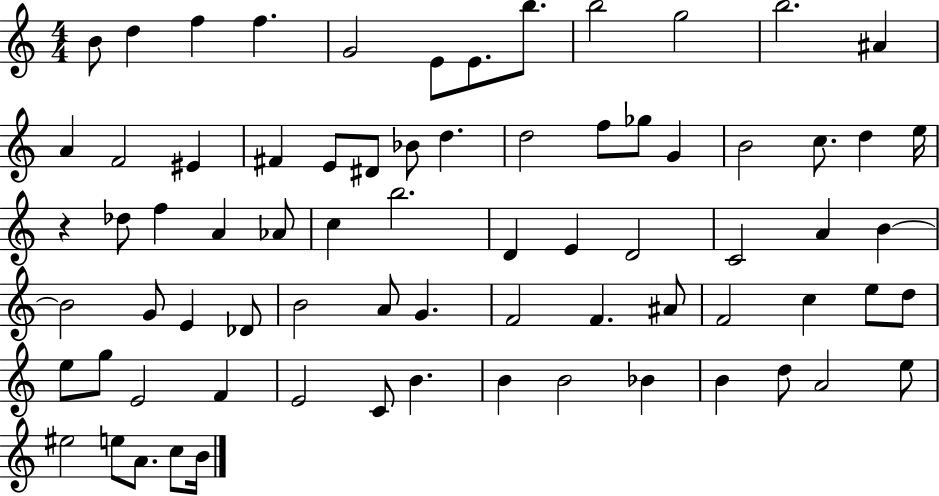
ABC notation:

X:1
T:
M:4/4
L:1/8
K:C
B d2 f2 f3 | G4 E E3/2 b3/2 | b4 g4 | b6 ^A2 |
A2 F4 ^E2 | ^F2 E ^D _B =d3 | d4 f _g =G2 | B4 c3/2 d2 e/2 |
z2 _d f2 A2 _A | c2 b6 | D2 E2 D4 | C4 A2 B2- |
B4 G E2 _D | B4 A G3 | F4 F3 ^A | F4 c2 e d |
e g E4 F2 | E4 C B3 | B2 B4 _B2 | B2 d A4 e |
^e4 =e A3/2 c B/2 |]